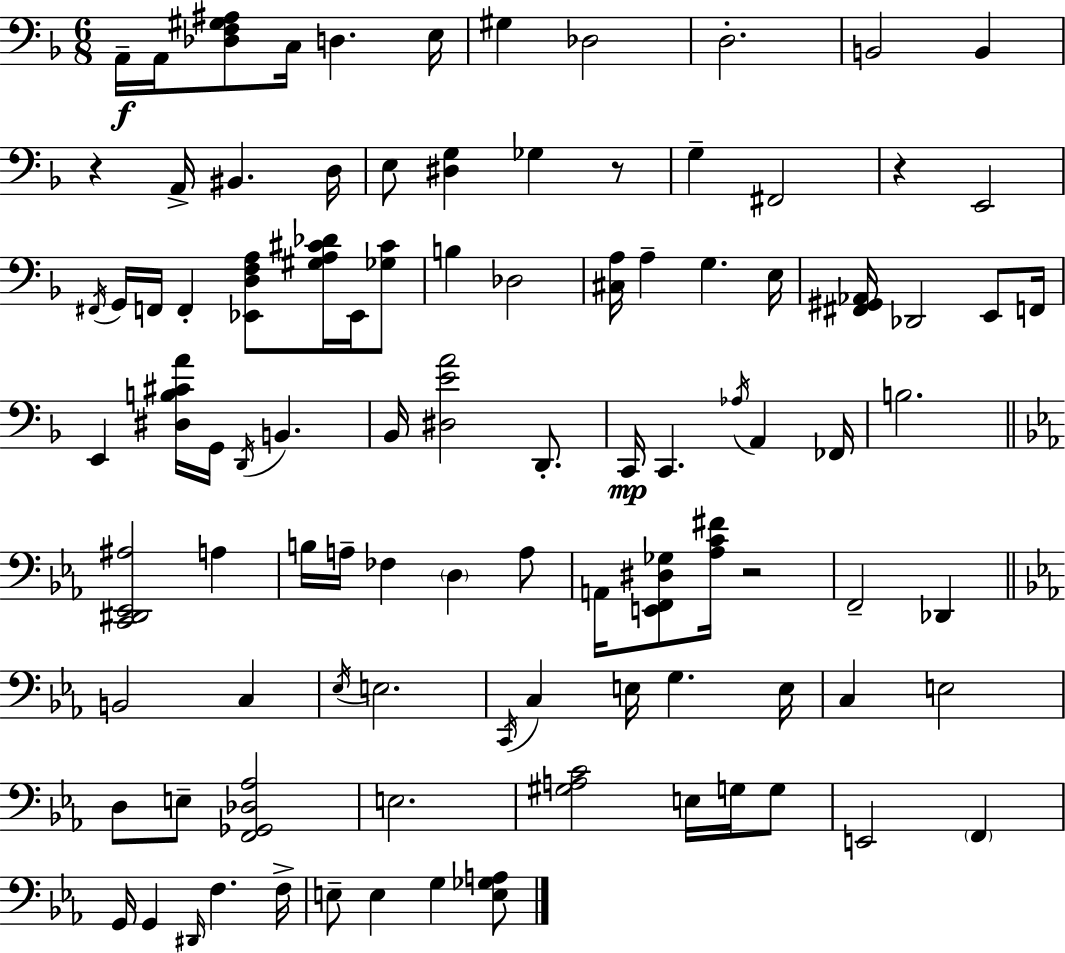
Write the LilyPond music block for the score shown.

{
  \clef bass
  \numericTimeSignature
  \time 6/8
  \key d \minor
  a,16--\f a,16 <des f gis ais>8 c16 d4. e16 | gis4 des2 | d2.-. | b,2 b,4 | \break r4 a,16-> bis,4. d16 | e8 <dis g>4 ges4 r8 | g4-- fis,2 | r4 e,2 | \break \acciaccatura { fis,16 } g,16 f,16 f,4-. <ees, d f a>8 <gis a cis' des'>16 ees,16 <ges cis'>8 | b4 des2 | <cis a>16 a4-- g4. e16 | <fis, gis, aes,>16 des,2 e,8 f,16 | \break e,4 <dis b cis' a'>16 g,16 \acciaccatura { d,16 } b,4. | bes,16 <dis e' a'>2 d,8.-. | c,16\mp c,4. \acciaccatura { aes16 } a,4 fes,16 | b2. | \break \bar "||" \break \key ees \major <c, dis, ees, ais>2 a4 | b16 a16-- fes4 \parenthesize d4 a8 | a,16 <e, f, dis ges>8 <aes c' fis'>16 r2 | f,2-- des,4 | \break \bar "||" \break \key c \minor b,2 c4 | \acciaccatura { ees16 } e2. | \acciaccatura { c,16 } c4 e16 g4. e16 | c4 e2 | \break d8 e8-- <f, ges, des aes>2 | e2. | <gis a c'>2 e16 g16 g8 | e,2 \parenthesize f,4 | \break g,16 g,4 \grace { dis,16 } f4. f16-> | e8-- e4 g4 <e ges a>8 | \bar "|."
}